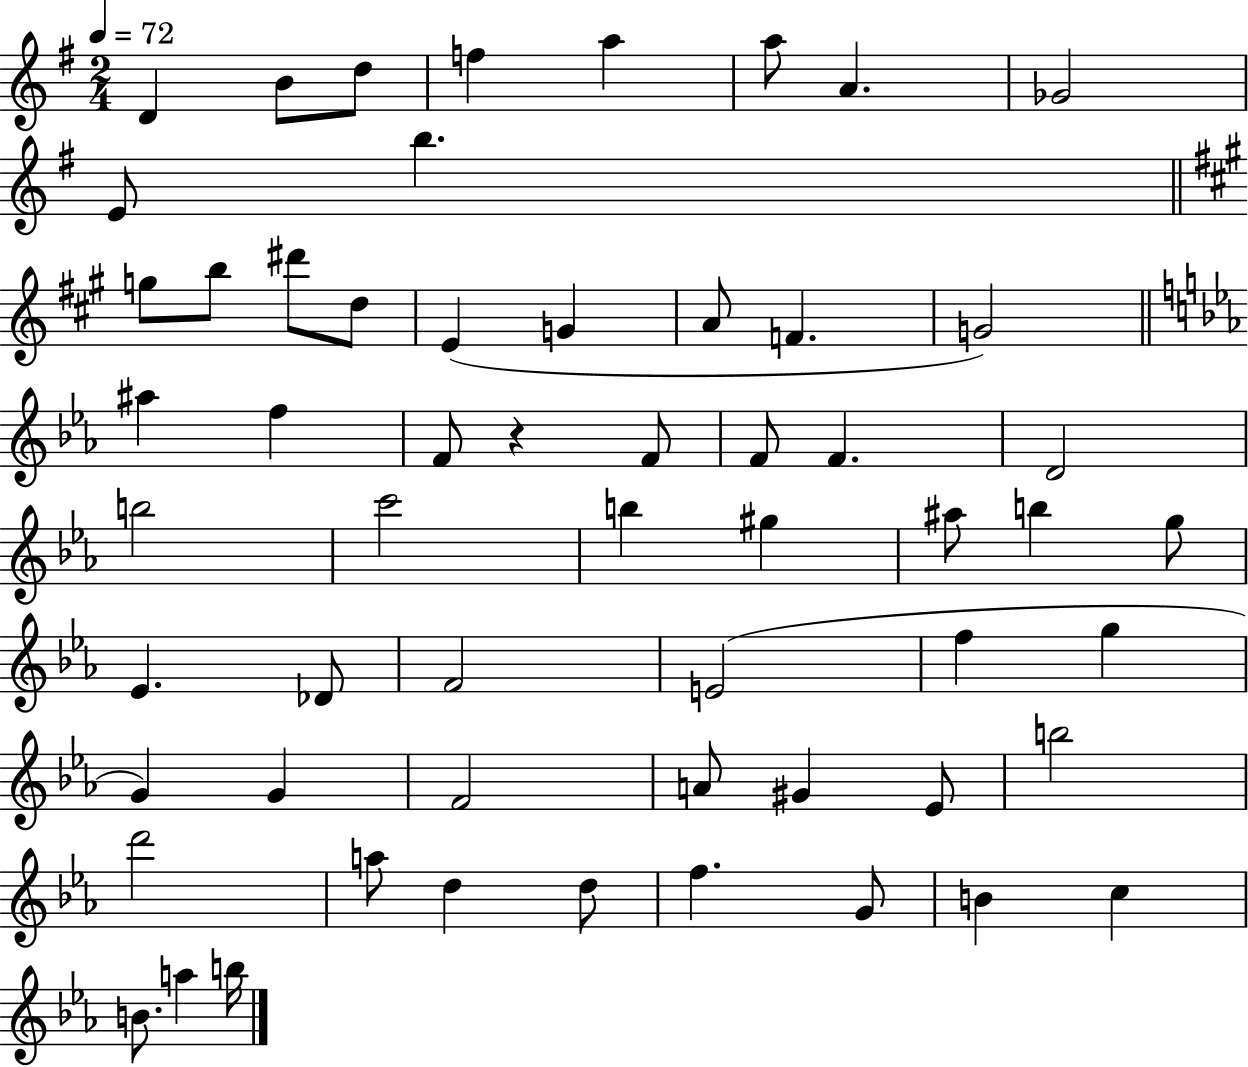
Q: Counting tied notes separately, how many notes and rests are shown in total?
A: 58